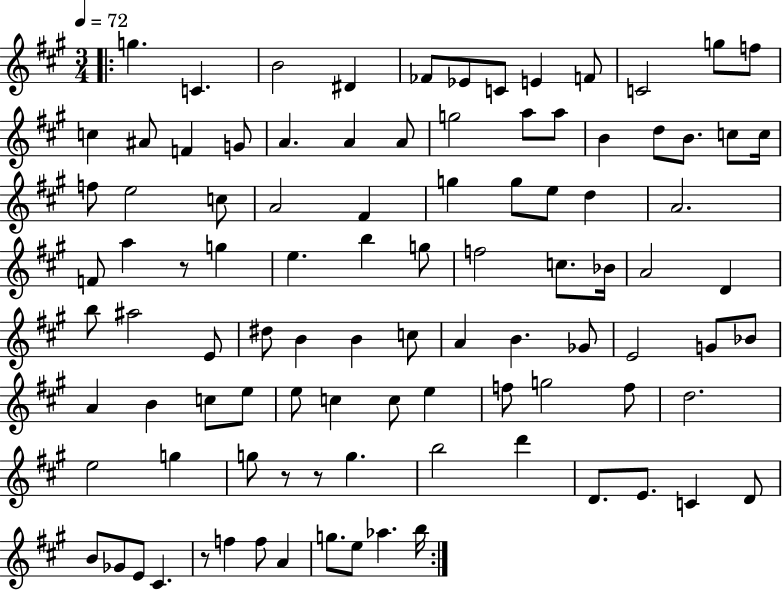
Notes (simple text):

G5/q. C4/q. B4/h D#4/q Fb4/e Eb4/e C4/e E4/q F4/e C4/h G5/e F5/e C5/q A#4/e F4/q G4/e A4/q. A4/q A4/e G5/h A5/e A5/e B4/q D5/e B4/e. C5/e C5/s F5/e E5/h C5/e A4/h F#4/q G5/q G5/e E5/e D5/q A4/h. F4/e A5/q R/e G5/q E5/q. B5/q G5/e F5/h C5/e. Bb4/s A4/h D4/q B5/e A#5/h E4/e D#5/e B4/q B4/q C5/e A4/q B4/q. Gb4/e E4/h G4/e Bb4/e A4/q B4/q C5/e E5/e E5/e C5/q C5/e E5/q F5/e G5/h F5/e D5/h. E5/h G5/q G5/e R/e R/e G5/q. B5/h D6/q D4/e. E4/e. C4/q D4/e B4/e Gb4/e E4/e C#4/q. R/e F5/q F5/e A4/q G5/e. E5/e Ab5/q. B5/s